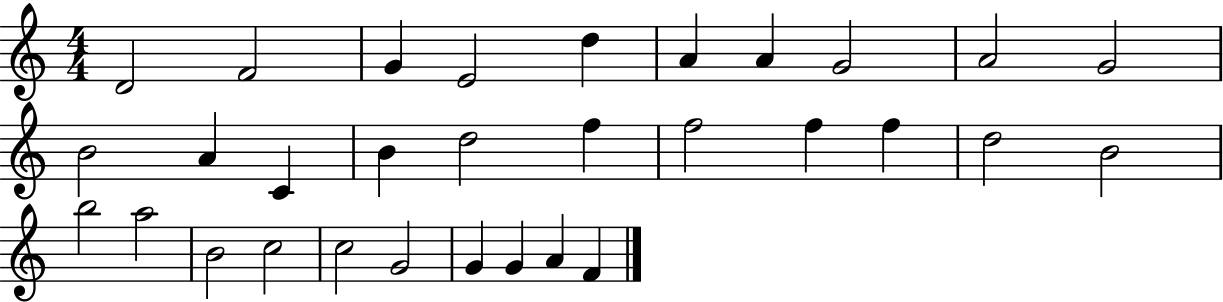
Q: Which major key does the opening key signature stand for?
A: C major